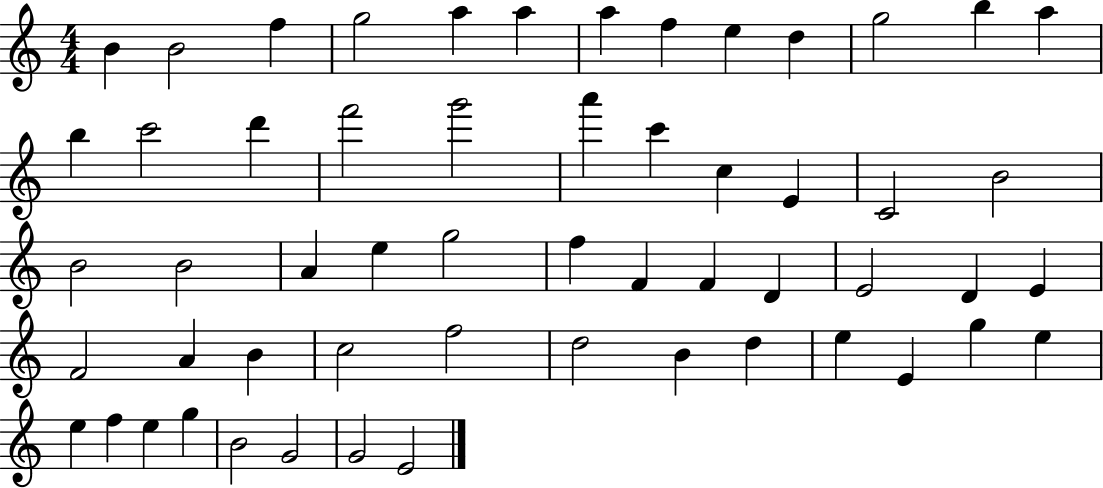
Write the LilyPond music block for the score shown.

{
  \clef treble
  \numericTimeSignature
  \time 4/4
  \key c \major
  b'4 b'2 f''4 | g''2 a''4 a''4 | a''4 f''4 e''4 d''4 | g''2 b''4 a''4 | \break b''4 c'''2 d'''4 | f'''2 g'''2 | a'''4 c'''4 c''4 e'4 | c'2 b'2 | \break b'2 b'2 | a'4 e''4 g''2 | f''4 f'4 f'4 d'4 | e'2 d'4 e'4 | \break f'2 a'4 b'4 | c''2 f''2 | d''2 b'4 d''4 | e''4 e'4 g''4 e''4 | \break e''4 f''4 e''4 g''4 | b'2 g'2 | g'2 e'2 | \bar "|."
}